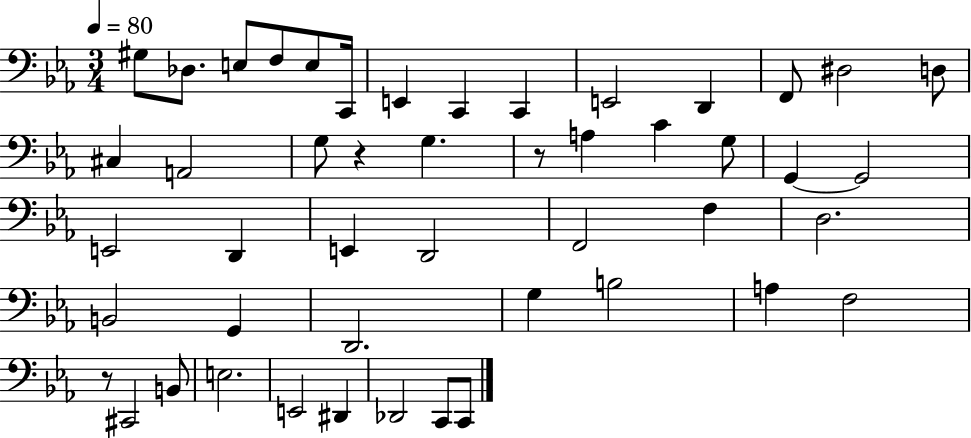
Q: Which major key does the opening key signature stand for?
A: Eb major